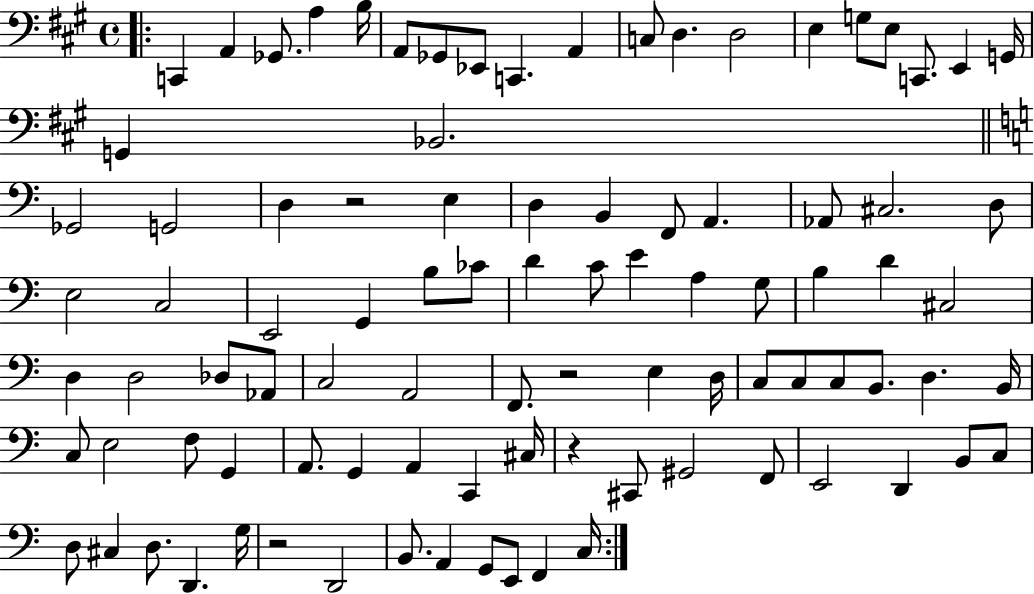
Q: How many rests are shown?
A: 4